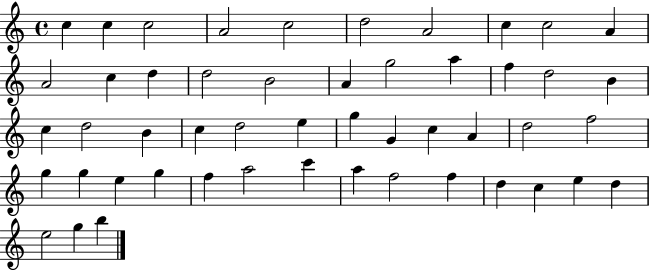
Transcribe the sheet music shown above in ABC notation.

X:1
T:
M:C
L:1/8
K:C
c2 c2 c4 | A4 c4 | d4 A4 | c2 c4 A2 |
A4 c2 d2 | d4 B4 | A2 g4 a2 | f2 d4 B2 |
c2 d4 B2 | c2 d4 e2 | g2 G2 c2 A2 | d4 f4 |
g2 g2 e2 g2 | f2 a4 c'2 | a2 f4 f2 | d2 c2 e2 d2 |
e4 g2 b2 |]